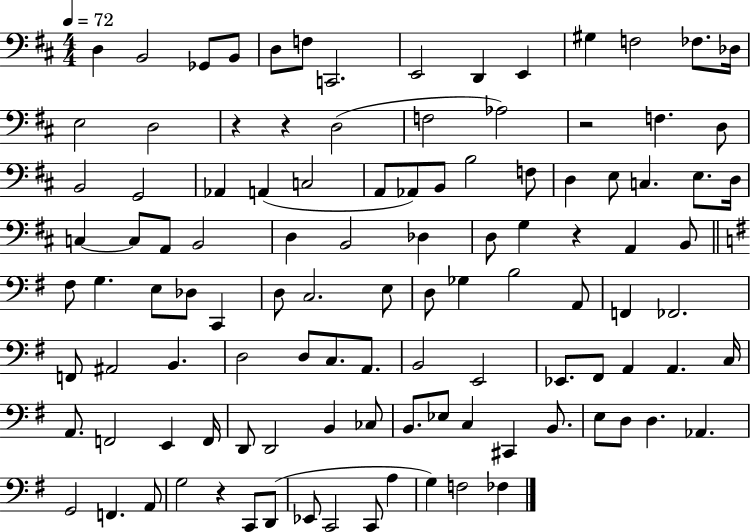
D3/q B2/h Gb2/e B2/e D3/e F3/e C2/h. E2/h D2/q E2/q G#3/q F3/h Fb3/e. Db3/s E3/h D3/h R/q R/q D3/h F3/h Ab3/h R/h F3/q. D3/e B2/h G2/h Ab2/q A2/q C3/h A2/e Ab2/e B2/e B3/h F3/e D3/q E3/e C3/q. E3/e. D3/s C3/q C3/e A2/e B2/h D3/q B2/h Db3/q D3/e G3/q R/q A2/q B2/e F#3/e G3/q. E3/e Db3/e C2/q D3/e C3/h. E3/e D3/e Gb3/q B3/h A2/e F2/q Fb2/h. F2/e A#2/h B2/q. D3/h D3/e C3/e. A2/e. B2/h E2/h Eb2/e. F#2/e A2/q A2/q. C3/s A2/e. F2/h E2/q F2/s D2/e D2/h B2/q Cb3/e B2/e. Eb3/e C3/q C#2/q B2/e. E3/e D3/e D3/q. Ab2/q. G2/h F2/q. A2/e G3/h R/q C2/e D2/e Eb2/e C2/h C2/e A3/q G3/q F3/h Fb3/q